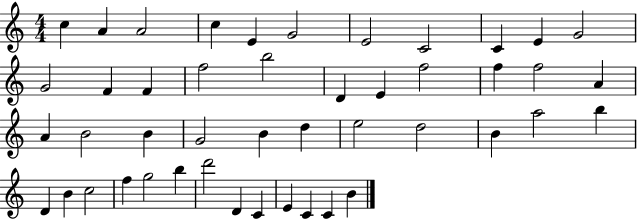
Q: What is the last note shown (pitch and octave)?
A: B4